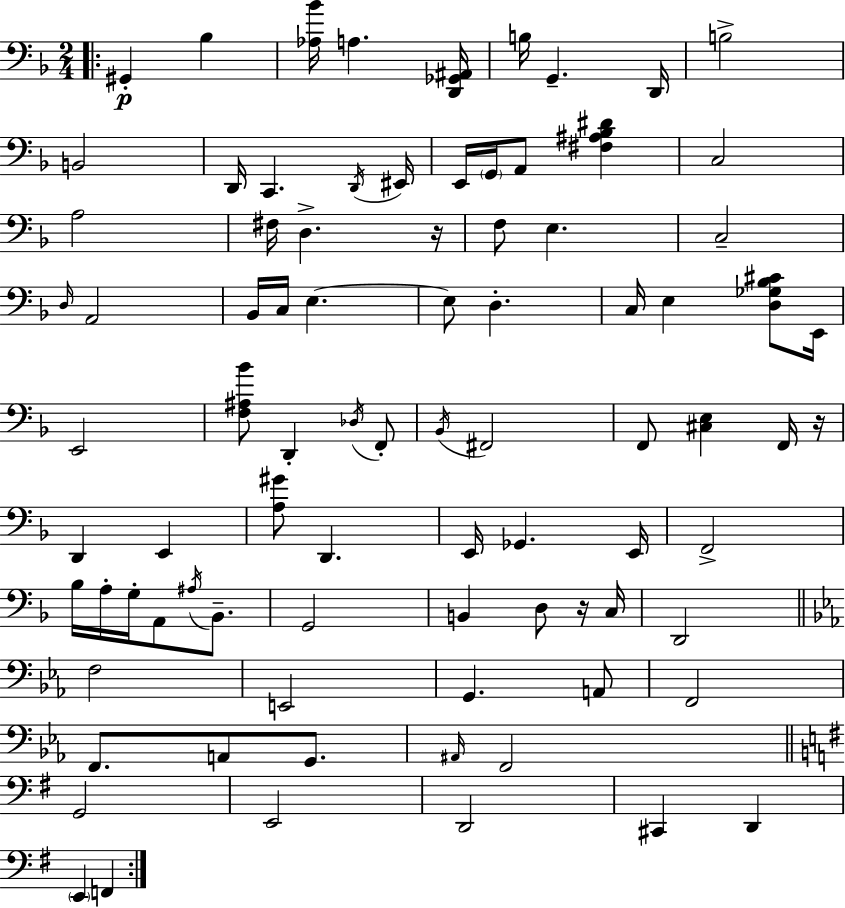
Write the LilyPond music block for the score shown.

{
  \clef bass
  \numericTimeSignature
  \time 2/4
  \key d \minor
  \repeat volta 2 { \bar ".|:" gis,4-.\p bes4 | <aes bes'>16 a4. <d, ges, ais,>16 | b16 g,4.-- d,16 | b2-> | \break b,2 | d,16 c,4. \acciaccatura { d,16 } eis,16 | e,16 \parenthesize g,16 a,8 <fis ais bes dis'>4 | c2 | \break a2 | fis16 d4.-> r16 | f8 e4. | c2-- | \break \grace { d16 } a,2 | bes,16 c16 e4.~ | e8 d4.-. | c16 e4 <d ges bes cis'>8 e,16 | \break e,2 | <f ais bes'>8 d,4-. \acciaccatura { des16 } f,8-. | \acciaccatura { bes,16 } fis,2 | f,8 <cis e>4 f,16 r16 | \break d,4 e,4 | <a gis'>8 d,4. | e,16 ges,4. e,16 | f,2-> | \break bes16 a16-. g16-. a,8 \acciaccatura { ais16 } bes,8.-- | g,2 | b,4 d8 r16 c16 | d,2 | \break \bar "||" \break \key c \minor f2 | e,2 | g,4. a,8 | f,2 | \break f,8. a,8 g,8. | \grace { ais,16 } f,2 | \bar "||" \break \key e \minor g,2 | e,2 | d,2 | cis,4 d,4 | \break \parenthesize e,4 f,4 | }
}